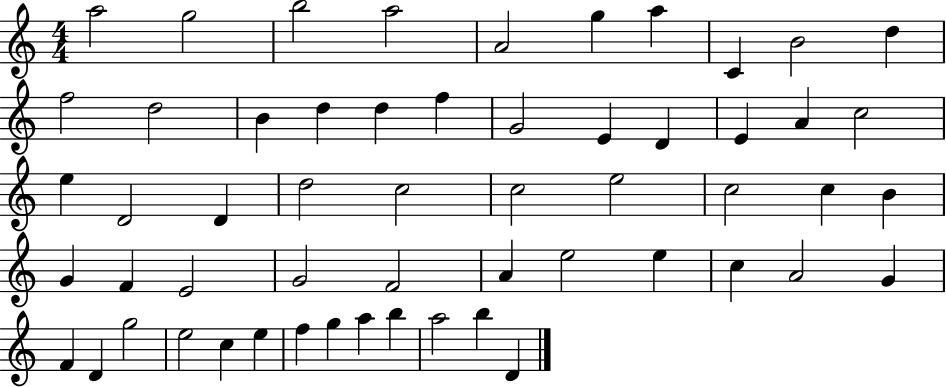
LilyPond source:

{
  \clef treble
  \numericTimeSignature
  \time 4/4
  \key c \major
  a''2 g''2 | b''2 a''2 | a'2 g''4 a''4 | c'4 b'2 d''4 | \break f''2 d''2 | b'4 d''4 d''4 f''4 | g'2 e'4 d'4 | e'4 a'4 c''2 | \break e''4 d'2 d'4 | d''2 c''2 | c''2 e''2 | c''2 c''4 b'4 | \break g'4 f'4 e'2 | g'2 f'2 | a'4 e''2 e''4 | c''4 a'2 g'4 | \break f'4 d'4 g''2 | e''2 c''4 e''4 | f''4 g''4 a''4 b''4 | a''2 b''4 d'4 | \break \bar "|."
}